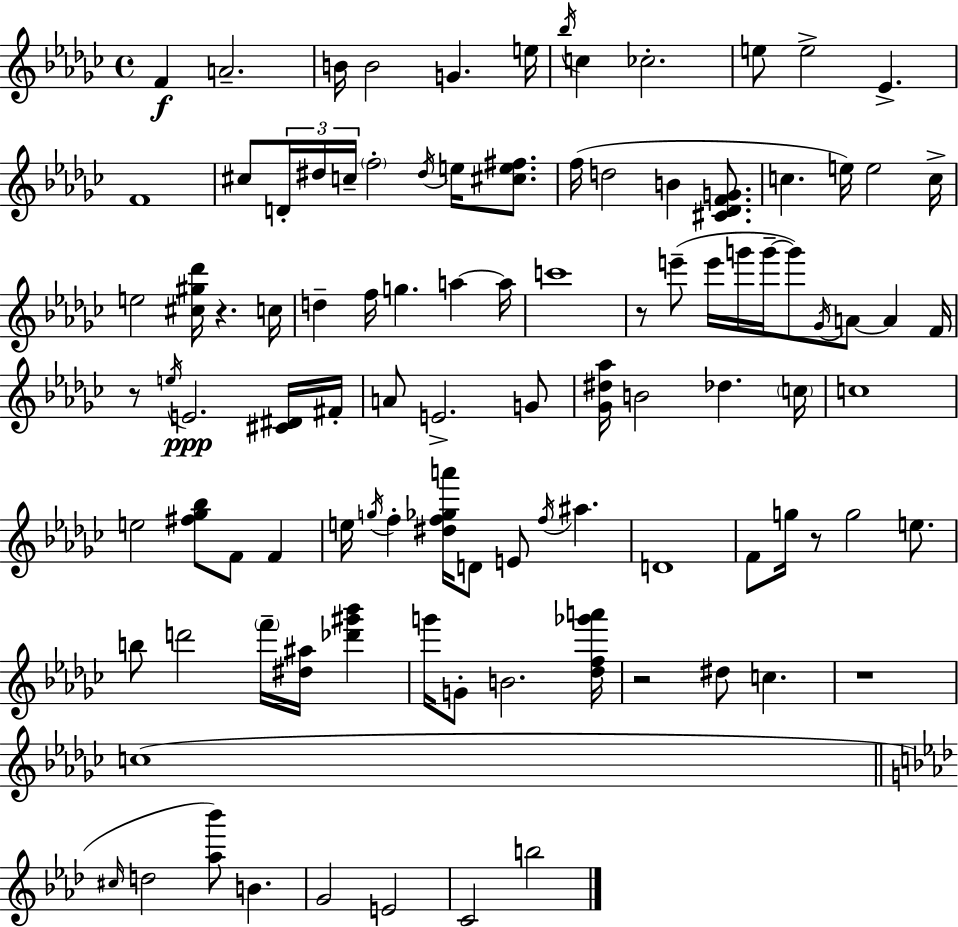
X:1
T:
M:C
L:1/8
K:Ebm
!f!F2 !tenuto!=A6 | =B/2 =B4 =G3 =e/2 | {/b/2} =c2 ._c6 | =e !accent!=e4 !accent!_E3 |
F8 | ^c (3.=D/2 ^d/2 !tenuto!=c/2 .f4 {/^d/2} =e/2 [^c=e^f]3/2 | (f/2 =d4 =B2 [^C_DF=G]3/2 | =c3 =e/2) =e4 !accent!=c/2 |
=e4 [^c^gd']/2 z3 =c/2 | !tenuto!=d2 f/2 =g3 =a2- =a/2 | =c'8 | z (!tenuto!=e' =e'/2 =g'/2 !tenuto!=g'/2- =g') {/_G/2} =A- =A2 F/2 |
z {/=e/2} !ppp!=E6 [^C^D]/2 .^F/2 | =A !accent!=E6 =G | [G^da]/2 =B4 _d3 =c/2 | =c8 |
=e4 [^fgb] =F =F2 | =e/2 {/=g/2} .f2 [^df_g=a']/2 =D =E {/f/2} ^a3 | =D8 | F =g/2 z =g4 =e3/2 |
=b =d'4 !tenuto!f'/2 [^d^a]/2 [_d'^g'_b']2 | =g'/2 .=G =B6 [df_g'=a']/2 | z4 ^d =c3 | z8 |
(=c8 ||
K:Fm
{^c/2} =d4 [ab']) =B3 | G4 =E4 | C4 =b4 |]